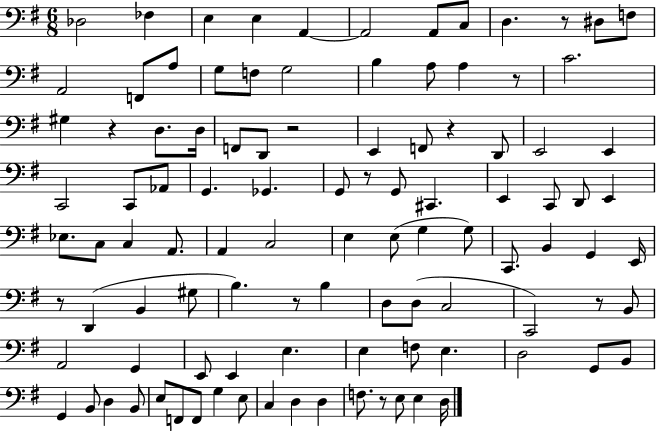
{
  \clef bass
  \numericTimeSignature
  \time 6/8
  \key g \major
  des2 fes4 | e4 e4 a,4~ | a,2 a,8 c8 | d4. r8 dis8 f8 | \break a,2 f,8 a8 | g8 f8 g2 | b4 a8 a4 r8 | c'2. | \break gis4 r4 d8. d16 | f,8 d,8 r2 | e,4 f,8 r4 d,8 | e,2 e,4 | \break c,2 c,8 aes,8 | g,4. ges,4. | g,8 r8 g,8 cis,4. | e,4 c,8 d,8 e,4 | \break ees8. c8 c4 a,8. | a,4 c2 | e4 e8( g4 g8) | c,8. b,4 g,4 e,16 | \break r8 d,4( b,4 gis8 | b4.) r8 b4 | d8 d8( c2 | c,2) r8 b,8 | \break a,2 g,4 | e,8 e,4 e4. | e4 f8 e4. | d2 g,8 b,8 | \break g,4 b,8 d4 b,8 | e8 f,8 f,8 g4 e8 | c4 d4 d4 | f8. r8 e8 e4 d16 | \break \bar "|."
}